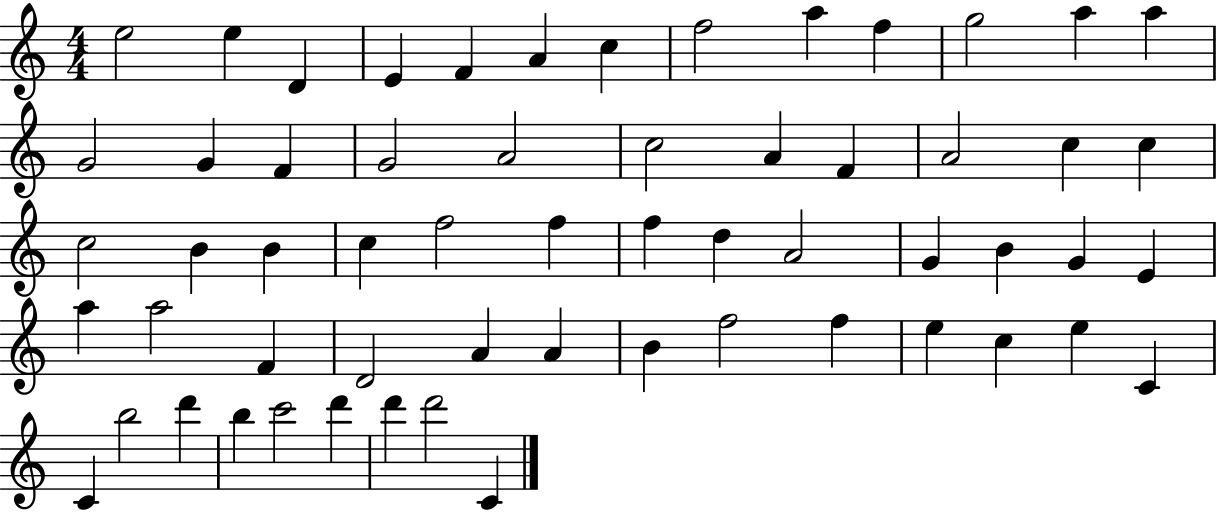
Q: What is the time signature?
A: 4/4